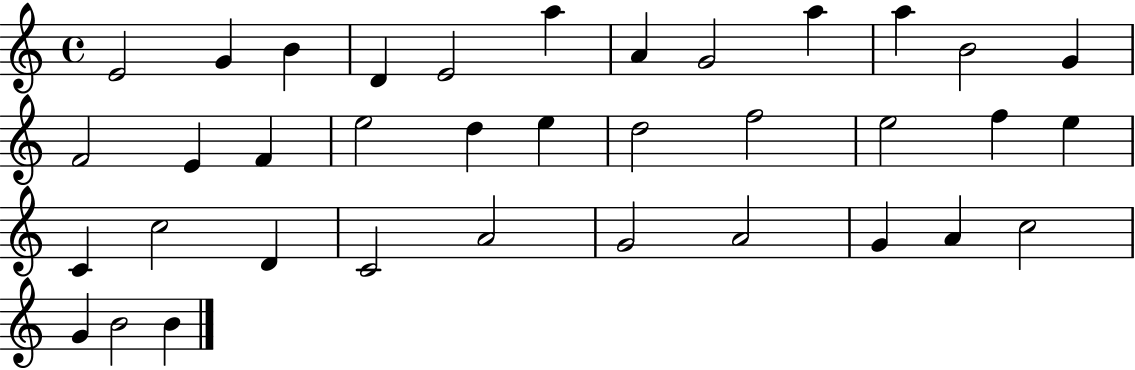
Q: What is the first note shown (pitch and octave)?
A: E4